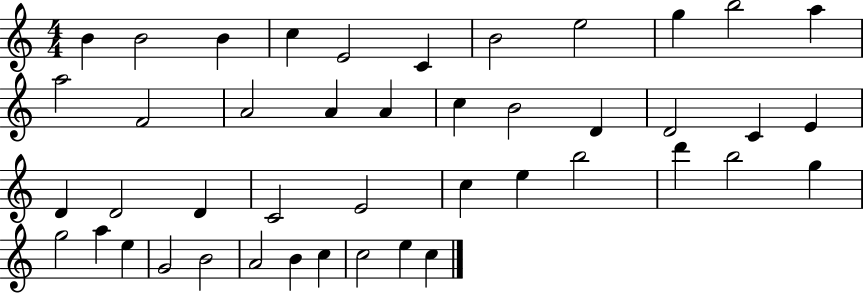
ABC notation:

X:1
T:
M:4/4
L:1/8
K:C
B2 B4 B2 | c2 E4 C2 | B4 e4 | g2 b4 a2 |
a4 F4 | A4 A2 A2 | c2 B4 D2 | D4 C2 E2 |
D2 D4 D2 | C4 E4 | c2 e2 b4 | d'2 b4 g2 |
g4 a2 e2 | G4 B4 | A4 B2 c2 | c4 e2 c2 |]